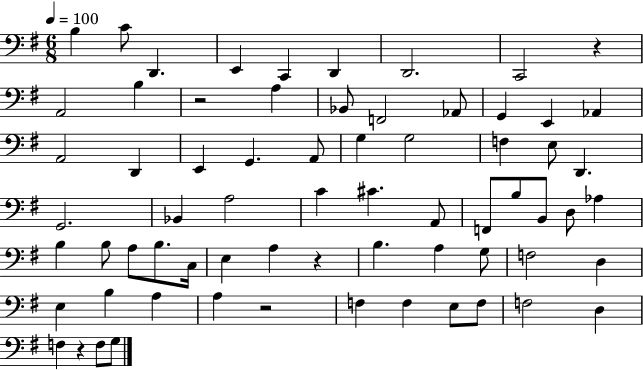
{
  \clef bass
  \numericTimeSignature
  \time 6/8
  \key g \major
  \tempo 4 = 100
  b4 c'8 d,4. | e,4 c,4 d,4 | d,2. | c,2 r4 | \break a,2 b4 | r2 a4 | bes,8 f,2 aes,8 | g,4 e,4 aes,4 | \break a,2 d,4 | e,4 g,4. a,8 | g4 g2 | f4 e8 d,4. | \break g,2. | bes,4 a2 | c'4 cis'4. a,8 | f,8 b8 b,8 d8 aes4 | \break b4 b8 a8 b8. c16 | e4 a4 r4 | b4. a4 g8 | f2 d4 | \break e4 b4 a4 | a4 r2 | f4 f4 e8 f8 | f2 d4 | \break f4 r4 f8 g8 | \bar "|."
}